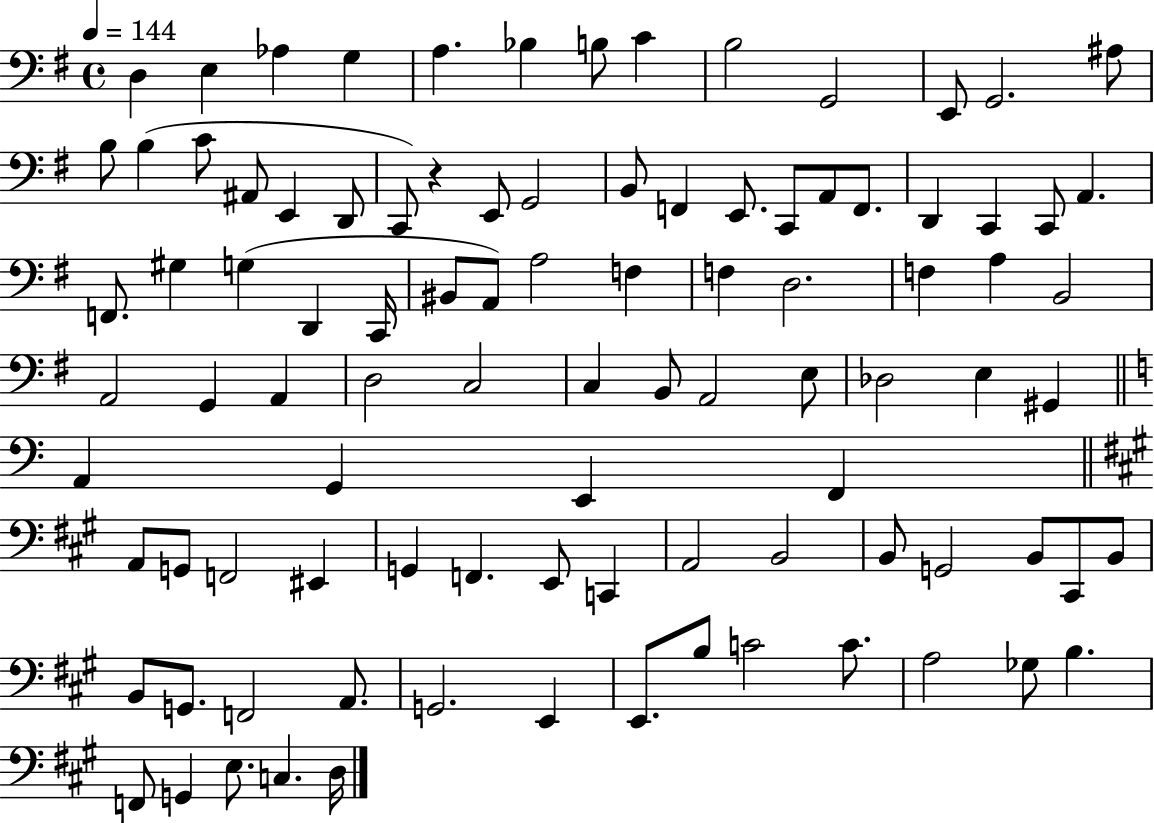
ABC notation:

X:1
T:
M:C
L:1/8
Q:1/4=144
K:G clef=bass
D,2 E,2 _A,2 G,2 | A,3 _B,2 =B, C2 | B,4 G,,4 | E,, G,,6 ^A, |
B, (B,2 C ^A,, E,,2 D,, | C,,) z2 E,, G,,4 | B,, =F,,2 E,,3/2 C,, A,, =F,,3/2 | D,,2 C,,2 C,, A,,3 |
=F,,3/2 ^G,2 (=G,2 D,,2 C,,/2 | ^B,, A,,) A,4 =F,2 | =F,2 D,6 | =F,2 A,2 B,,4 |
A,,4 G,,2 A,,2 | D,4 C,4 | C,2 B,, A,,4 E, | _D,4 E,2 ^G,,2 ||
K:Am clef=bass
A,,2 G,,2 E,,2 F,,2 ||
K:A clef=bass
A,, =G,, =F,,4 ^E,,2 | =G,,2 =F,,3 E,, =C,,2 | A,,4 B,,4 | B,, =G,,4 B,, C,, B,, |
B,, =G,,3/2 =F,,4 A,,3/2 | =G,,6 E,,2 | E,,3/2 B, =C4 =C3/2 | A,4 _G, B,3 |
=F,, =G,,2 E,3/2 =C,3 D,/2 |]